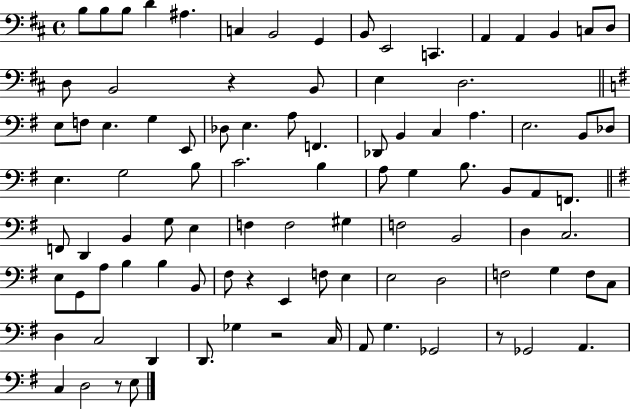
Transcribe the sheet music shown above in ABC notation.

X:1
T:
M:C
L:1/8
K:D clef=bass
B, B, B, D2 ^A,3 | =C,2 B,,4 G,,2 | B,, E,,4 =C,,3 | A,,2 A,,2 B,,2 =C, D, |
D, B,,4 z2 B,, | E,2 D,6 ||
K:G clef=bass
E, =F, E,3 G,2 E,, | _D, E,3 A, =F,,3 | _D,, B,,2 C,2 A,3 | E,6 B,, _D, |
E,3 G,4 B, | C6 B,2 | A, G,2 B,3/2 B,, A,, =F,,3/2 ||
K:Em clef=bass
=F,, D,,2 B,,2 G, E,2 | =F,2 =F,4 ^G,2 | =F,4 B,,4 | D,2 C,6 |
E, G,, A, B,2 B,2 B,, | F, z2 E,,2 =F, E,2 | E,4 D,4 | =F,4 G,2 =F, C, |
D,2 C,4 D,,2 | D,,3/2 _G,2 z4 C,/2 | A,, G,3 _G,,4 | z _G,,4 A,,3 |
C,2 D,4 z E, |]